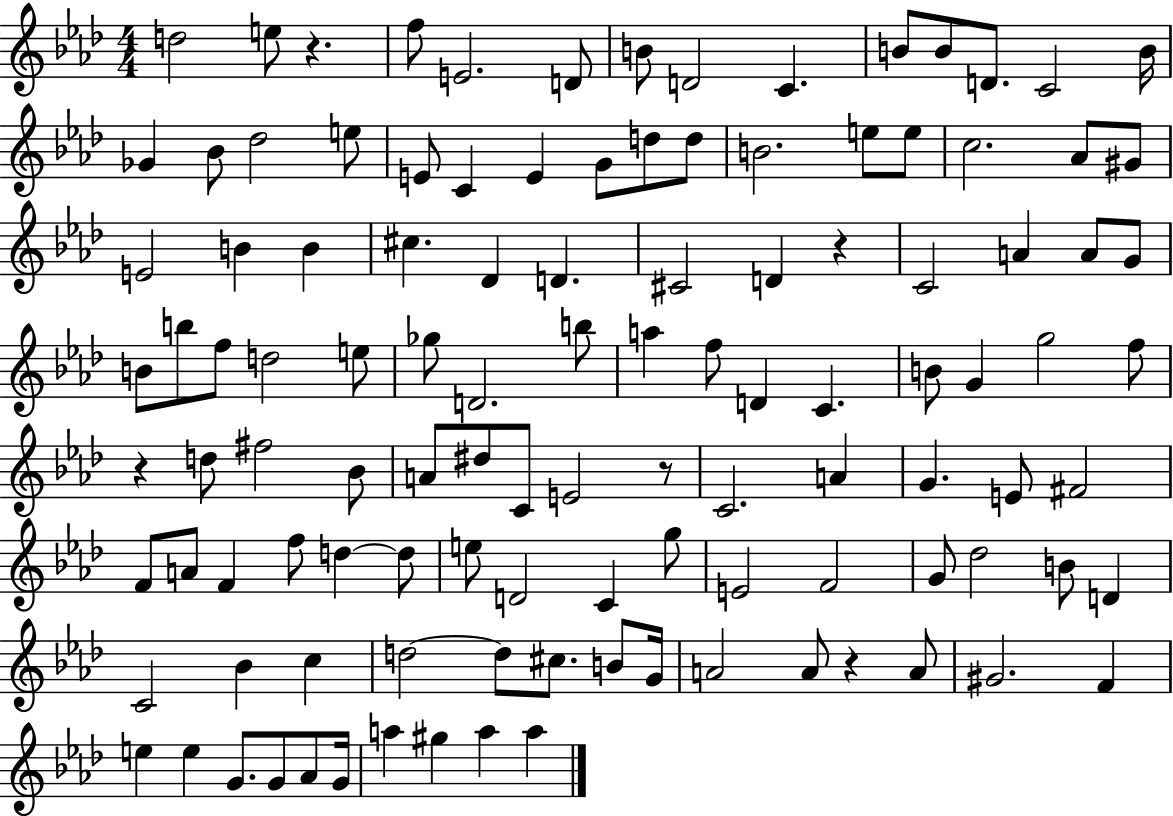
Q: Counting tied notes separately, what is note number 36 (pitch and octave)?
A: C#4